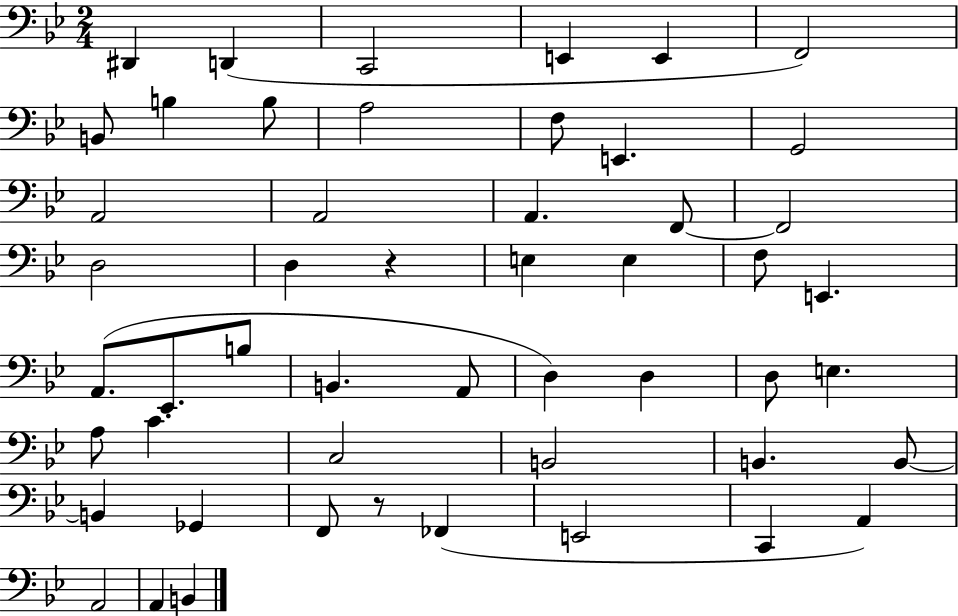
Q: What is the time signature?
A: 2/4